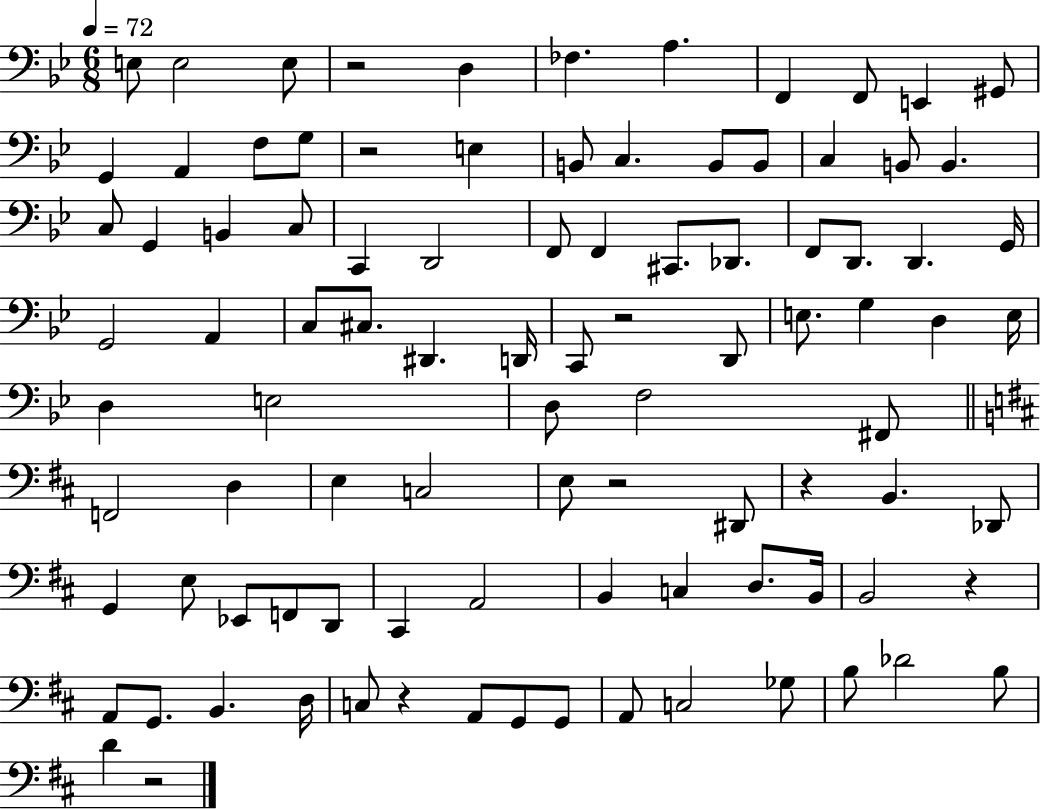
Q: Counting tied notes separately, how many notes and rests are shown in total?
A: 96